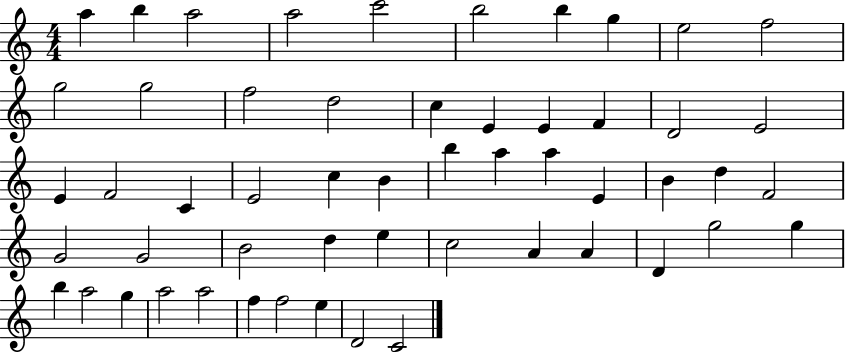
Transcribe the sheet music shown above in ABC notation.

X:1
T:
M:4/4
L:1/8
K:C
a2 b2 a4 | a4 c'4 | b4 b2 g2 | e4 f4 |
g4 g4 | f4 d4 | c2 E2 E2 F2 | D4 E4 |
E2 F4 C2 | E4 c2 B2 | b2 a2 a2 E2 | B2 d2 F4 |
G4 G4 | B4 d2 e2 | c4 A2 A2 | D2 g4 g2 |
b2 a4 g2 | a4 a4 | f2 f4 e2 | D4 C4 |]